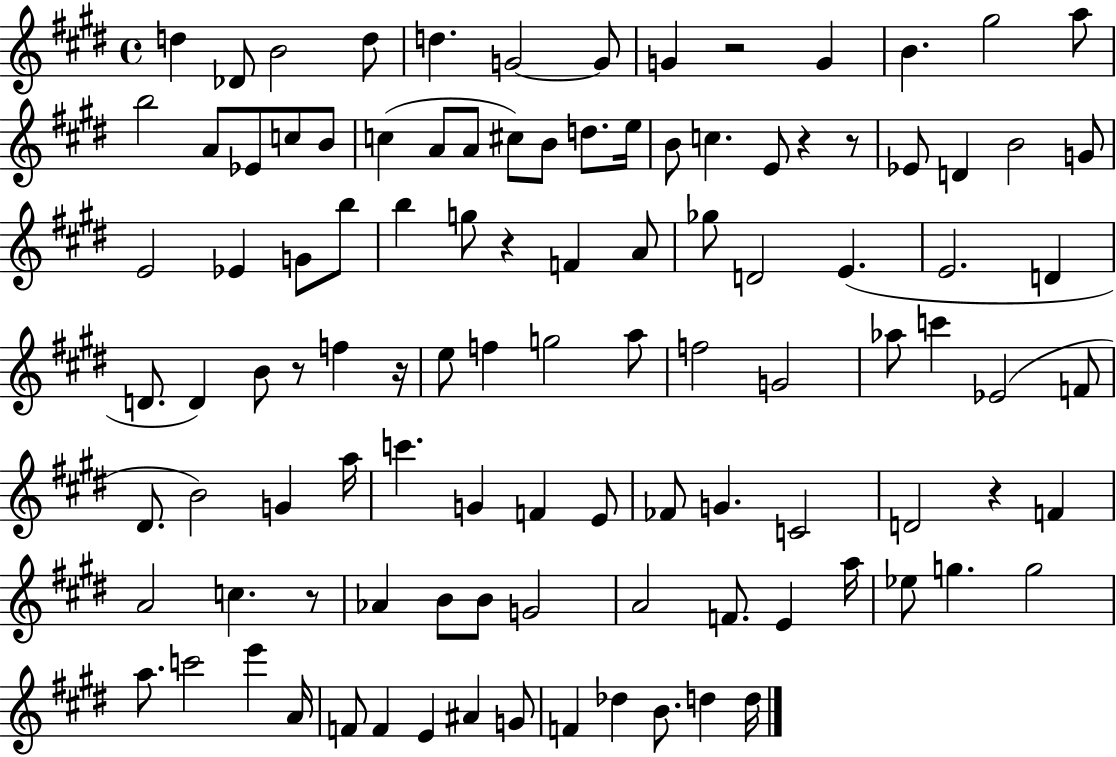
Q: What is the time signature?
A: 4/4